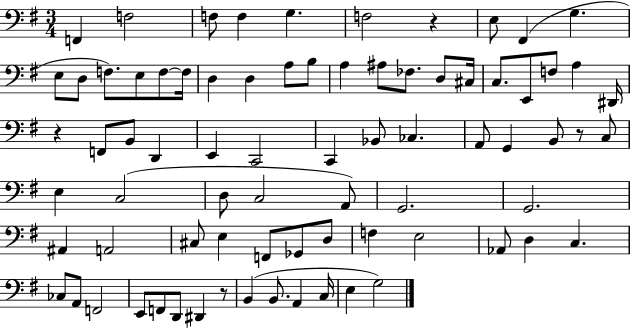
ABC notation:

X:1
T:
M:3/4
L:1/8
K:G clef=bass
=F,,2 =F,4 | =F, =F,2 G,3 | =F,4 z2 | E, (F,,2 G,3 |
E, D, =F,3/2) E, =F,- =F,/2 | D,2 D,2 A, B, | A,2 ^A, _F,3/2 D, ^C,/2 | C,3/2 E,, =F, A,2 ^D,,/2 |
z2 =F,, B,, D,,2 | E,,2 C,,4 | C,,2 _B,, _C,3 | A,, G,,2 B,, z C, |
E,2 (C,4 | D, C,4 A,,) | G,,6 | G,,6 |
^A,,2 =A,,4 | ^C, E,2 =F,, _G,, D, | =F,2 E,4 | _A,, D,2 C,3 |
_C, A,, =F,,4 | E,, =F,, D,, ^D,,2 z | (B,,2 B,,3/2 A,,2 C,/2 | E,2 G,4) |]